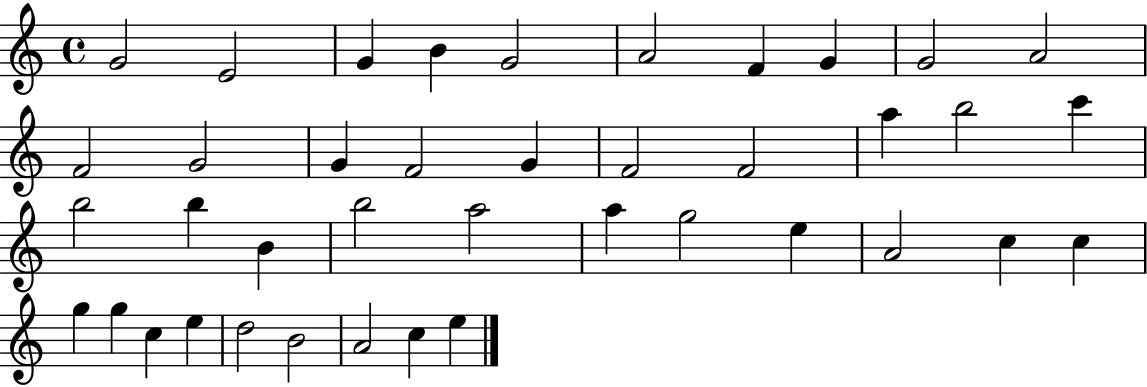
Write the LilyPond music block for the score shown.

{
  \clef treble
  \time 4/4
  \defaultTimeSignature
  \key c \major
  g'2 e'2 | g'4 b'4 g'2 | a'2 f'4 g'4 | g'2 a'2 | \break f'2 g'2 | g'4 f'2 g'4 | f'2 f'2 | a''4 b''2 c'''4 | \break b''2 b''4 b'4 | b''2 a''2 | a''4 g''2 e''4 | a'2 c''4 c''4 | \break g''4 g''4 c''4 e''4 | d''2 b'2 | a'2 c''4 e''4 | \bar "|."
}